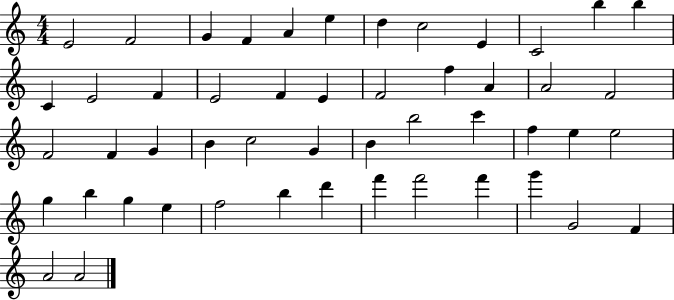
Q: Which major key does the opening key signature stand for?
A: C major